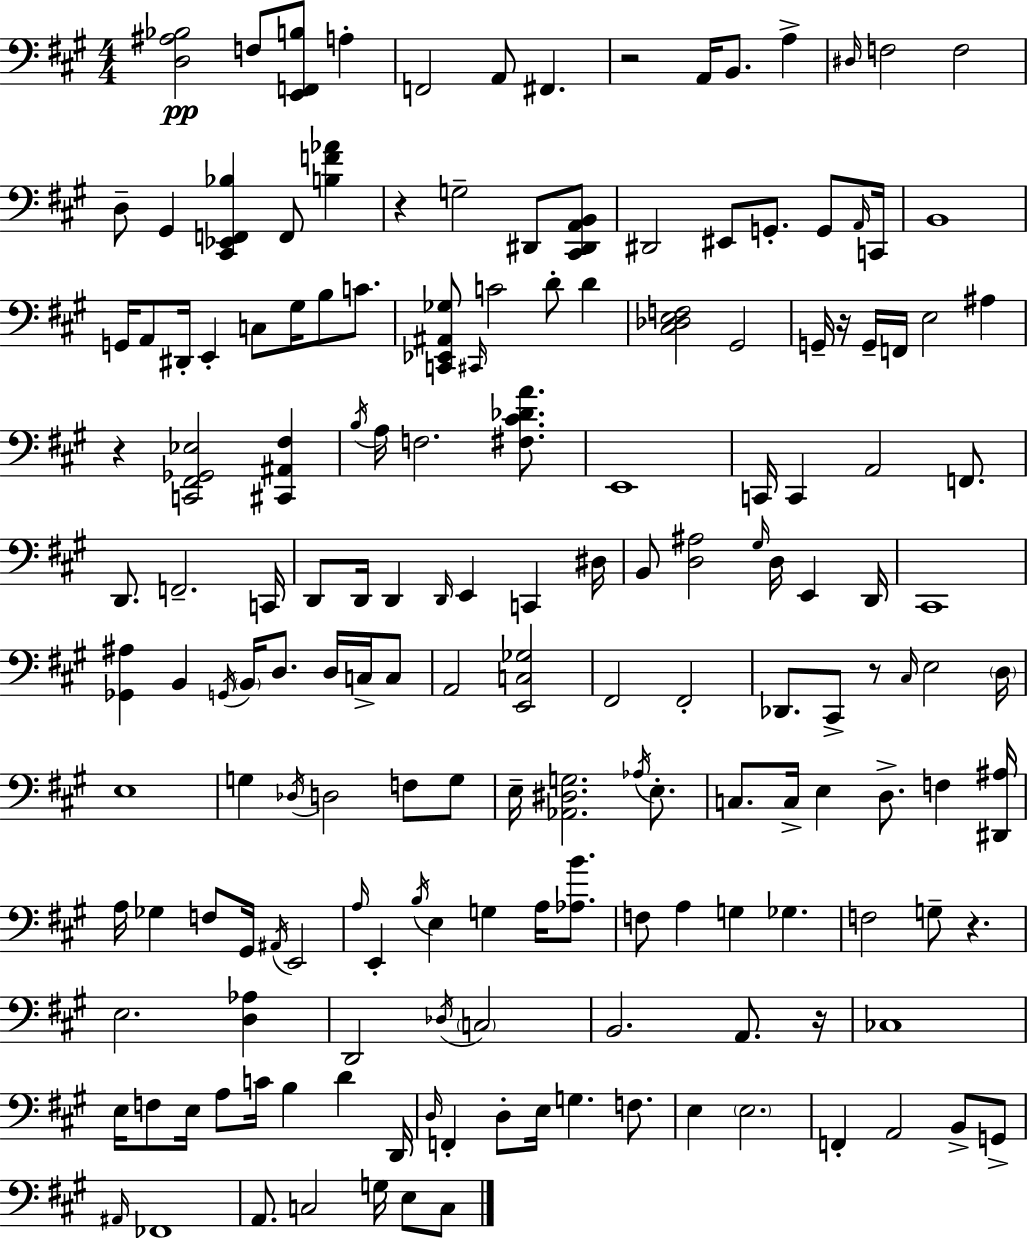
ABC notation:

X:1
T:
M:4/4
L:1/8
K:A clef=bass
!pp![D,^A,_B,]4 =F, [E,,=F,,=B,] .=A,2 | =F,,4 A,, ^F,,3 | z4 A,,/2 B,,3/2 !accent!A,2 | {^D,/2} =F,4 =F,4 |
!tenuto!D, G,,2 [C,,_E,,=F,,_B,]2 =F,, [=B,=F_A]2 | z2 !tenuto!=G,4 ^D,, [C,,^D,,A,,B,,] | ^D,,4 ^E,, .=G,,3/2 =G,, {A,,/2} =C,,/2 | B,,8 |
=G,,/2 A,, .^D,,/2 .E,,2 =C, ^G,/2 B, =C3/2 | [=C,,_E,,^A,,_G,] {^C,,/2} =C4 .D D2 | [C,_D,E,=F,]4 G,,4 | !tenuto!=G,,/2 z/2 !tenuto!=G,,/2 =F,,/2 E,4 ^A,2 |
z2 [=C,,F,,_G,,_E,]4 [^C,,^A,,F,]2 | {/B,/2} A,/2 =F,6 [^F,C_DA]3/2 | E,,8 | =C,,/2 =C,,2 A,,4 =F,,3/2 |
D,,3/2 !tenuto!=F,,6 =C,,/2 | D,, D,,/2 D,,2 {D,,/2} E,,2 =C,,2 ^D,/2 | B,, [D,^A,]4 {G,/2} D,/2 E,,2 D,,/2 | C,,8 |
[_G,,^A,]2 B,,2 {/=G,,/2} B,,/2 D,3/2 D,/2 !accent!=C,/2 =C, | A,,4 [E,,=C,_G,]4 | F,,4 .F,,4 | _D,,3/2 !accent!C,, z {C,/2} E,4 =D,/2 |
E,8 | =G,2 {/_D,/2} =D,4 =F, =G, | !tenuto!E,/2 [_A,,^D,=G,]6 {/_A,/2} .E,3/2 | =C,3/2 !accent!=C,/2 E,2 !accent!D,3/2 =F,2 [^D,,^A,]/2 |
A,/2 _G,2 =F, ^G,,/2 {/^A,,/2} E,,4 | {A,/2} .E,,2 {/B,/2} E,2 =G,2 A,/2 [_A,B]3/2 | =F, A,2 =G,2 _G,3 | =F,4 !tenuto!=G, z3 |
E,6 [D,_A,]2 | D,,4 {/_D,/2} =C,4 | B,,6 A,,3/2 z/2 | _C,8 |
E,/2 =F, E,/2 A, =C/2 B,2 D2 D,,/2 | {D,/2} .=F,,2 .D, E,/2 =G,3 =F,3/2 | E,2 E,6 | .=F,,2 A,,4 !accent!B,, !accent!=G,, |
{^A,,/2} _F,,8 | A,,3/2 =C,4 =G,/2 E, =C, |]